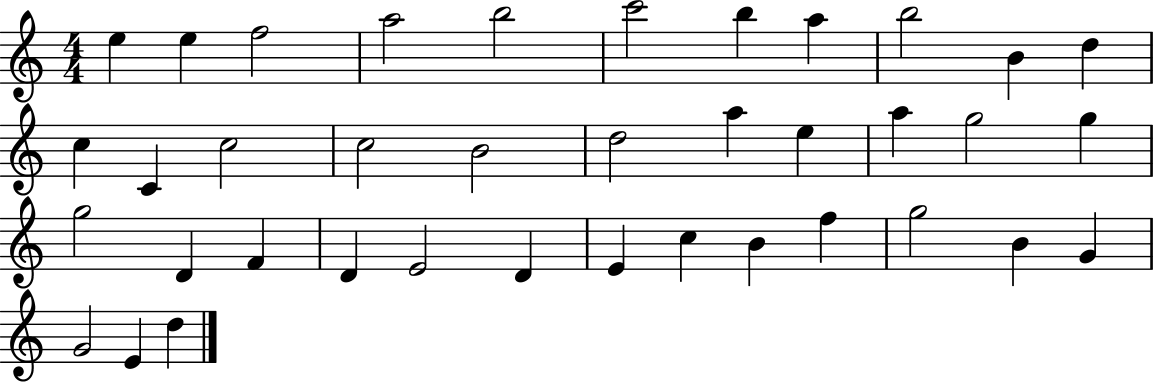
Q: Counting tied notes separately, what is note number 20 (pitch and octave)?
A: A5